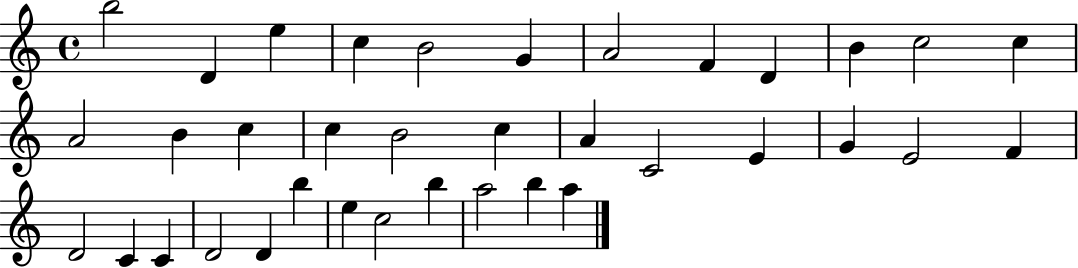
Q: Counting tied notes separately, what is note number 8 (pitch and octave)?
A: F4